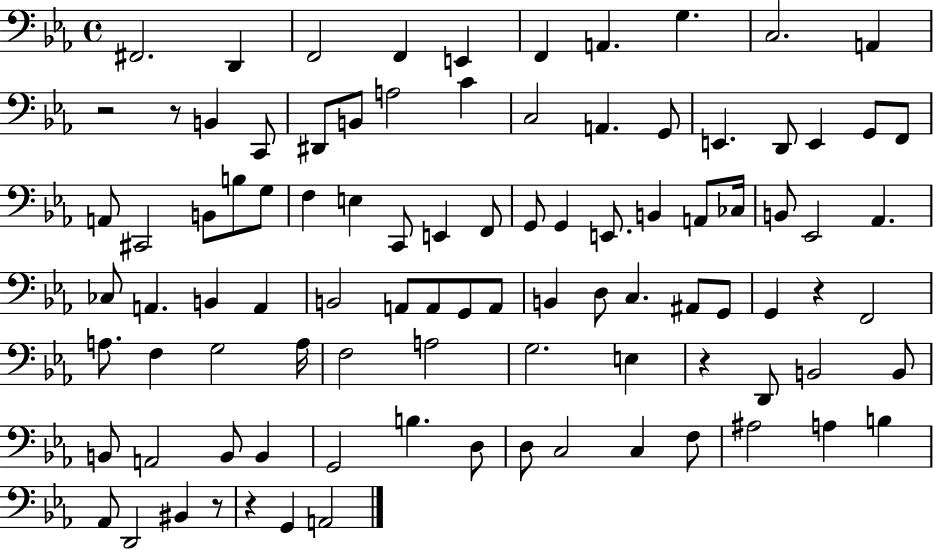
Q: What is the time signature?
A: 4/4